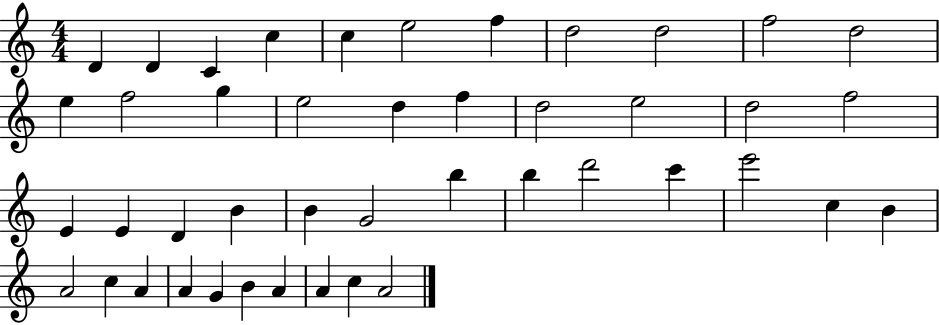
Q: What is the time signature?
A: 4/4